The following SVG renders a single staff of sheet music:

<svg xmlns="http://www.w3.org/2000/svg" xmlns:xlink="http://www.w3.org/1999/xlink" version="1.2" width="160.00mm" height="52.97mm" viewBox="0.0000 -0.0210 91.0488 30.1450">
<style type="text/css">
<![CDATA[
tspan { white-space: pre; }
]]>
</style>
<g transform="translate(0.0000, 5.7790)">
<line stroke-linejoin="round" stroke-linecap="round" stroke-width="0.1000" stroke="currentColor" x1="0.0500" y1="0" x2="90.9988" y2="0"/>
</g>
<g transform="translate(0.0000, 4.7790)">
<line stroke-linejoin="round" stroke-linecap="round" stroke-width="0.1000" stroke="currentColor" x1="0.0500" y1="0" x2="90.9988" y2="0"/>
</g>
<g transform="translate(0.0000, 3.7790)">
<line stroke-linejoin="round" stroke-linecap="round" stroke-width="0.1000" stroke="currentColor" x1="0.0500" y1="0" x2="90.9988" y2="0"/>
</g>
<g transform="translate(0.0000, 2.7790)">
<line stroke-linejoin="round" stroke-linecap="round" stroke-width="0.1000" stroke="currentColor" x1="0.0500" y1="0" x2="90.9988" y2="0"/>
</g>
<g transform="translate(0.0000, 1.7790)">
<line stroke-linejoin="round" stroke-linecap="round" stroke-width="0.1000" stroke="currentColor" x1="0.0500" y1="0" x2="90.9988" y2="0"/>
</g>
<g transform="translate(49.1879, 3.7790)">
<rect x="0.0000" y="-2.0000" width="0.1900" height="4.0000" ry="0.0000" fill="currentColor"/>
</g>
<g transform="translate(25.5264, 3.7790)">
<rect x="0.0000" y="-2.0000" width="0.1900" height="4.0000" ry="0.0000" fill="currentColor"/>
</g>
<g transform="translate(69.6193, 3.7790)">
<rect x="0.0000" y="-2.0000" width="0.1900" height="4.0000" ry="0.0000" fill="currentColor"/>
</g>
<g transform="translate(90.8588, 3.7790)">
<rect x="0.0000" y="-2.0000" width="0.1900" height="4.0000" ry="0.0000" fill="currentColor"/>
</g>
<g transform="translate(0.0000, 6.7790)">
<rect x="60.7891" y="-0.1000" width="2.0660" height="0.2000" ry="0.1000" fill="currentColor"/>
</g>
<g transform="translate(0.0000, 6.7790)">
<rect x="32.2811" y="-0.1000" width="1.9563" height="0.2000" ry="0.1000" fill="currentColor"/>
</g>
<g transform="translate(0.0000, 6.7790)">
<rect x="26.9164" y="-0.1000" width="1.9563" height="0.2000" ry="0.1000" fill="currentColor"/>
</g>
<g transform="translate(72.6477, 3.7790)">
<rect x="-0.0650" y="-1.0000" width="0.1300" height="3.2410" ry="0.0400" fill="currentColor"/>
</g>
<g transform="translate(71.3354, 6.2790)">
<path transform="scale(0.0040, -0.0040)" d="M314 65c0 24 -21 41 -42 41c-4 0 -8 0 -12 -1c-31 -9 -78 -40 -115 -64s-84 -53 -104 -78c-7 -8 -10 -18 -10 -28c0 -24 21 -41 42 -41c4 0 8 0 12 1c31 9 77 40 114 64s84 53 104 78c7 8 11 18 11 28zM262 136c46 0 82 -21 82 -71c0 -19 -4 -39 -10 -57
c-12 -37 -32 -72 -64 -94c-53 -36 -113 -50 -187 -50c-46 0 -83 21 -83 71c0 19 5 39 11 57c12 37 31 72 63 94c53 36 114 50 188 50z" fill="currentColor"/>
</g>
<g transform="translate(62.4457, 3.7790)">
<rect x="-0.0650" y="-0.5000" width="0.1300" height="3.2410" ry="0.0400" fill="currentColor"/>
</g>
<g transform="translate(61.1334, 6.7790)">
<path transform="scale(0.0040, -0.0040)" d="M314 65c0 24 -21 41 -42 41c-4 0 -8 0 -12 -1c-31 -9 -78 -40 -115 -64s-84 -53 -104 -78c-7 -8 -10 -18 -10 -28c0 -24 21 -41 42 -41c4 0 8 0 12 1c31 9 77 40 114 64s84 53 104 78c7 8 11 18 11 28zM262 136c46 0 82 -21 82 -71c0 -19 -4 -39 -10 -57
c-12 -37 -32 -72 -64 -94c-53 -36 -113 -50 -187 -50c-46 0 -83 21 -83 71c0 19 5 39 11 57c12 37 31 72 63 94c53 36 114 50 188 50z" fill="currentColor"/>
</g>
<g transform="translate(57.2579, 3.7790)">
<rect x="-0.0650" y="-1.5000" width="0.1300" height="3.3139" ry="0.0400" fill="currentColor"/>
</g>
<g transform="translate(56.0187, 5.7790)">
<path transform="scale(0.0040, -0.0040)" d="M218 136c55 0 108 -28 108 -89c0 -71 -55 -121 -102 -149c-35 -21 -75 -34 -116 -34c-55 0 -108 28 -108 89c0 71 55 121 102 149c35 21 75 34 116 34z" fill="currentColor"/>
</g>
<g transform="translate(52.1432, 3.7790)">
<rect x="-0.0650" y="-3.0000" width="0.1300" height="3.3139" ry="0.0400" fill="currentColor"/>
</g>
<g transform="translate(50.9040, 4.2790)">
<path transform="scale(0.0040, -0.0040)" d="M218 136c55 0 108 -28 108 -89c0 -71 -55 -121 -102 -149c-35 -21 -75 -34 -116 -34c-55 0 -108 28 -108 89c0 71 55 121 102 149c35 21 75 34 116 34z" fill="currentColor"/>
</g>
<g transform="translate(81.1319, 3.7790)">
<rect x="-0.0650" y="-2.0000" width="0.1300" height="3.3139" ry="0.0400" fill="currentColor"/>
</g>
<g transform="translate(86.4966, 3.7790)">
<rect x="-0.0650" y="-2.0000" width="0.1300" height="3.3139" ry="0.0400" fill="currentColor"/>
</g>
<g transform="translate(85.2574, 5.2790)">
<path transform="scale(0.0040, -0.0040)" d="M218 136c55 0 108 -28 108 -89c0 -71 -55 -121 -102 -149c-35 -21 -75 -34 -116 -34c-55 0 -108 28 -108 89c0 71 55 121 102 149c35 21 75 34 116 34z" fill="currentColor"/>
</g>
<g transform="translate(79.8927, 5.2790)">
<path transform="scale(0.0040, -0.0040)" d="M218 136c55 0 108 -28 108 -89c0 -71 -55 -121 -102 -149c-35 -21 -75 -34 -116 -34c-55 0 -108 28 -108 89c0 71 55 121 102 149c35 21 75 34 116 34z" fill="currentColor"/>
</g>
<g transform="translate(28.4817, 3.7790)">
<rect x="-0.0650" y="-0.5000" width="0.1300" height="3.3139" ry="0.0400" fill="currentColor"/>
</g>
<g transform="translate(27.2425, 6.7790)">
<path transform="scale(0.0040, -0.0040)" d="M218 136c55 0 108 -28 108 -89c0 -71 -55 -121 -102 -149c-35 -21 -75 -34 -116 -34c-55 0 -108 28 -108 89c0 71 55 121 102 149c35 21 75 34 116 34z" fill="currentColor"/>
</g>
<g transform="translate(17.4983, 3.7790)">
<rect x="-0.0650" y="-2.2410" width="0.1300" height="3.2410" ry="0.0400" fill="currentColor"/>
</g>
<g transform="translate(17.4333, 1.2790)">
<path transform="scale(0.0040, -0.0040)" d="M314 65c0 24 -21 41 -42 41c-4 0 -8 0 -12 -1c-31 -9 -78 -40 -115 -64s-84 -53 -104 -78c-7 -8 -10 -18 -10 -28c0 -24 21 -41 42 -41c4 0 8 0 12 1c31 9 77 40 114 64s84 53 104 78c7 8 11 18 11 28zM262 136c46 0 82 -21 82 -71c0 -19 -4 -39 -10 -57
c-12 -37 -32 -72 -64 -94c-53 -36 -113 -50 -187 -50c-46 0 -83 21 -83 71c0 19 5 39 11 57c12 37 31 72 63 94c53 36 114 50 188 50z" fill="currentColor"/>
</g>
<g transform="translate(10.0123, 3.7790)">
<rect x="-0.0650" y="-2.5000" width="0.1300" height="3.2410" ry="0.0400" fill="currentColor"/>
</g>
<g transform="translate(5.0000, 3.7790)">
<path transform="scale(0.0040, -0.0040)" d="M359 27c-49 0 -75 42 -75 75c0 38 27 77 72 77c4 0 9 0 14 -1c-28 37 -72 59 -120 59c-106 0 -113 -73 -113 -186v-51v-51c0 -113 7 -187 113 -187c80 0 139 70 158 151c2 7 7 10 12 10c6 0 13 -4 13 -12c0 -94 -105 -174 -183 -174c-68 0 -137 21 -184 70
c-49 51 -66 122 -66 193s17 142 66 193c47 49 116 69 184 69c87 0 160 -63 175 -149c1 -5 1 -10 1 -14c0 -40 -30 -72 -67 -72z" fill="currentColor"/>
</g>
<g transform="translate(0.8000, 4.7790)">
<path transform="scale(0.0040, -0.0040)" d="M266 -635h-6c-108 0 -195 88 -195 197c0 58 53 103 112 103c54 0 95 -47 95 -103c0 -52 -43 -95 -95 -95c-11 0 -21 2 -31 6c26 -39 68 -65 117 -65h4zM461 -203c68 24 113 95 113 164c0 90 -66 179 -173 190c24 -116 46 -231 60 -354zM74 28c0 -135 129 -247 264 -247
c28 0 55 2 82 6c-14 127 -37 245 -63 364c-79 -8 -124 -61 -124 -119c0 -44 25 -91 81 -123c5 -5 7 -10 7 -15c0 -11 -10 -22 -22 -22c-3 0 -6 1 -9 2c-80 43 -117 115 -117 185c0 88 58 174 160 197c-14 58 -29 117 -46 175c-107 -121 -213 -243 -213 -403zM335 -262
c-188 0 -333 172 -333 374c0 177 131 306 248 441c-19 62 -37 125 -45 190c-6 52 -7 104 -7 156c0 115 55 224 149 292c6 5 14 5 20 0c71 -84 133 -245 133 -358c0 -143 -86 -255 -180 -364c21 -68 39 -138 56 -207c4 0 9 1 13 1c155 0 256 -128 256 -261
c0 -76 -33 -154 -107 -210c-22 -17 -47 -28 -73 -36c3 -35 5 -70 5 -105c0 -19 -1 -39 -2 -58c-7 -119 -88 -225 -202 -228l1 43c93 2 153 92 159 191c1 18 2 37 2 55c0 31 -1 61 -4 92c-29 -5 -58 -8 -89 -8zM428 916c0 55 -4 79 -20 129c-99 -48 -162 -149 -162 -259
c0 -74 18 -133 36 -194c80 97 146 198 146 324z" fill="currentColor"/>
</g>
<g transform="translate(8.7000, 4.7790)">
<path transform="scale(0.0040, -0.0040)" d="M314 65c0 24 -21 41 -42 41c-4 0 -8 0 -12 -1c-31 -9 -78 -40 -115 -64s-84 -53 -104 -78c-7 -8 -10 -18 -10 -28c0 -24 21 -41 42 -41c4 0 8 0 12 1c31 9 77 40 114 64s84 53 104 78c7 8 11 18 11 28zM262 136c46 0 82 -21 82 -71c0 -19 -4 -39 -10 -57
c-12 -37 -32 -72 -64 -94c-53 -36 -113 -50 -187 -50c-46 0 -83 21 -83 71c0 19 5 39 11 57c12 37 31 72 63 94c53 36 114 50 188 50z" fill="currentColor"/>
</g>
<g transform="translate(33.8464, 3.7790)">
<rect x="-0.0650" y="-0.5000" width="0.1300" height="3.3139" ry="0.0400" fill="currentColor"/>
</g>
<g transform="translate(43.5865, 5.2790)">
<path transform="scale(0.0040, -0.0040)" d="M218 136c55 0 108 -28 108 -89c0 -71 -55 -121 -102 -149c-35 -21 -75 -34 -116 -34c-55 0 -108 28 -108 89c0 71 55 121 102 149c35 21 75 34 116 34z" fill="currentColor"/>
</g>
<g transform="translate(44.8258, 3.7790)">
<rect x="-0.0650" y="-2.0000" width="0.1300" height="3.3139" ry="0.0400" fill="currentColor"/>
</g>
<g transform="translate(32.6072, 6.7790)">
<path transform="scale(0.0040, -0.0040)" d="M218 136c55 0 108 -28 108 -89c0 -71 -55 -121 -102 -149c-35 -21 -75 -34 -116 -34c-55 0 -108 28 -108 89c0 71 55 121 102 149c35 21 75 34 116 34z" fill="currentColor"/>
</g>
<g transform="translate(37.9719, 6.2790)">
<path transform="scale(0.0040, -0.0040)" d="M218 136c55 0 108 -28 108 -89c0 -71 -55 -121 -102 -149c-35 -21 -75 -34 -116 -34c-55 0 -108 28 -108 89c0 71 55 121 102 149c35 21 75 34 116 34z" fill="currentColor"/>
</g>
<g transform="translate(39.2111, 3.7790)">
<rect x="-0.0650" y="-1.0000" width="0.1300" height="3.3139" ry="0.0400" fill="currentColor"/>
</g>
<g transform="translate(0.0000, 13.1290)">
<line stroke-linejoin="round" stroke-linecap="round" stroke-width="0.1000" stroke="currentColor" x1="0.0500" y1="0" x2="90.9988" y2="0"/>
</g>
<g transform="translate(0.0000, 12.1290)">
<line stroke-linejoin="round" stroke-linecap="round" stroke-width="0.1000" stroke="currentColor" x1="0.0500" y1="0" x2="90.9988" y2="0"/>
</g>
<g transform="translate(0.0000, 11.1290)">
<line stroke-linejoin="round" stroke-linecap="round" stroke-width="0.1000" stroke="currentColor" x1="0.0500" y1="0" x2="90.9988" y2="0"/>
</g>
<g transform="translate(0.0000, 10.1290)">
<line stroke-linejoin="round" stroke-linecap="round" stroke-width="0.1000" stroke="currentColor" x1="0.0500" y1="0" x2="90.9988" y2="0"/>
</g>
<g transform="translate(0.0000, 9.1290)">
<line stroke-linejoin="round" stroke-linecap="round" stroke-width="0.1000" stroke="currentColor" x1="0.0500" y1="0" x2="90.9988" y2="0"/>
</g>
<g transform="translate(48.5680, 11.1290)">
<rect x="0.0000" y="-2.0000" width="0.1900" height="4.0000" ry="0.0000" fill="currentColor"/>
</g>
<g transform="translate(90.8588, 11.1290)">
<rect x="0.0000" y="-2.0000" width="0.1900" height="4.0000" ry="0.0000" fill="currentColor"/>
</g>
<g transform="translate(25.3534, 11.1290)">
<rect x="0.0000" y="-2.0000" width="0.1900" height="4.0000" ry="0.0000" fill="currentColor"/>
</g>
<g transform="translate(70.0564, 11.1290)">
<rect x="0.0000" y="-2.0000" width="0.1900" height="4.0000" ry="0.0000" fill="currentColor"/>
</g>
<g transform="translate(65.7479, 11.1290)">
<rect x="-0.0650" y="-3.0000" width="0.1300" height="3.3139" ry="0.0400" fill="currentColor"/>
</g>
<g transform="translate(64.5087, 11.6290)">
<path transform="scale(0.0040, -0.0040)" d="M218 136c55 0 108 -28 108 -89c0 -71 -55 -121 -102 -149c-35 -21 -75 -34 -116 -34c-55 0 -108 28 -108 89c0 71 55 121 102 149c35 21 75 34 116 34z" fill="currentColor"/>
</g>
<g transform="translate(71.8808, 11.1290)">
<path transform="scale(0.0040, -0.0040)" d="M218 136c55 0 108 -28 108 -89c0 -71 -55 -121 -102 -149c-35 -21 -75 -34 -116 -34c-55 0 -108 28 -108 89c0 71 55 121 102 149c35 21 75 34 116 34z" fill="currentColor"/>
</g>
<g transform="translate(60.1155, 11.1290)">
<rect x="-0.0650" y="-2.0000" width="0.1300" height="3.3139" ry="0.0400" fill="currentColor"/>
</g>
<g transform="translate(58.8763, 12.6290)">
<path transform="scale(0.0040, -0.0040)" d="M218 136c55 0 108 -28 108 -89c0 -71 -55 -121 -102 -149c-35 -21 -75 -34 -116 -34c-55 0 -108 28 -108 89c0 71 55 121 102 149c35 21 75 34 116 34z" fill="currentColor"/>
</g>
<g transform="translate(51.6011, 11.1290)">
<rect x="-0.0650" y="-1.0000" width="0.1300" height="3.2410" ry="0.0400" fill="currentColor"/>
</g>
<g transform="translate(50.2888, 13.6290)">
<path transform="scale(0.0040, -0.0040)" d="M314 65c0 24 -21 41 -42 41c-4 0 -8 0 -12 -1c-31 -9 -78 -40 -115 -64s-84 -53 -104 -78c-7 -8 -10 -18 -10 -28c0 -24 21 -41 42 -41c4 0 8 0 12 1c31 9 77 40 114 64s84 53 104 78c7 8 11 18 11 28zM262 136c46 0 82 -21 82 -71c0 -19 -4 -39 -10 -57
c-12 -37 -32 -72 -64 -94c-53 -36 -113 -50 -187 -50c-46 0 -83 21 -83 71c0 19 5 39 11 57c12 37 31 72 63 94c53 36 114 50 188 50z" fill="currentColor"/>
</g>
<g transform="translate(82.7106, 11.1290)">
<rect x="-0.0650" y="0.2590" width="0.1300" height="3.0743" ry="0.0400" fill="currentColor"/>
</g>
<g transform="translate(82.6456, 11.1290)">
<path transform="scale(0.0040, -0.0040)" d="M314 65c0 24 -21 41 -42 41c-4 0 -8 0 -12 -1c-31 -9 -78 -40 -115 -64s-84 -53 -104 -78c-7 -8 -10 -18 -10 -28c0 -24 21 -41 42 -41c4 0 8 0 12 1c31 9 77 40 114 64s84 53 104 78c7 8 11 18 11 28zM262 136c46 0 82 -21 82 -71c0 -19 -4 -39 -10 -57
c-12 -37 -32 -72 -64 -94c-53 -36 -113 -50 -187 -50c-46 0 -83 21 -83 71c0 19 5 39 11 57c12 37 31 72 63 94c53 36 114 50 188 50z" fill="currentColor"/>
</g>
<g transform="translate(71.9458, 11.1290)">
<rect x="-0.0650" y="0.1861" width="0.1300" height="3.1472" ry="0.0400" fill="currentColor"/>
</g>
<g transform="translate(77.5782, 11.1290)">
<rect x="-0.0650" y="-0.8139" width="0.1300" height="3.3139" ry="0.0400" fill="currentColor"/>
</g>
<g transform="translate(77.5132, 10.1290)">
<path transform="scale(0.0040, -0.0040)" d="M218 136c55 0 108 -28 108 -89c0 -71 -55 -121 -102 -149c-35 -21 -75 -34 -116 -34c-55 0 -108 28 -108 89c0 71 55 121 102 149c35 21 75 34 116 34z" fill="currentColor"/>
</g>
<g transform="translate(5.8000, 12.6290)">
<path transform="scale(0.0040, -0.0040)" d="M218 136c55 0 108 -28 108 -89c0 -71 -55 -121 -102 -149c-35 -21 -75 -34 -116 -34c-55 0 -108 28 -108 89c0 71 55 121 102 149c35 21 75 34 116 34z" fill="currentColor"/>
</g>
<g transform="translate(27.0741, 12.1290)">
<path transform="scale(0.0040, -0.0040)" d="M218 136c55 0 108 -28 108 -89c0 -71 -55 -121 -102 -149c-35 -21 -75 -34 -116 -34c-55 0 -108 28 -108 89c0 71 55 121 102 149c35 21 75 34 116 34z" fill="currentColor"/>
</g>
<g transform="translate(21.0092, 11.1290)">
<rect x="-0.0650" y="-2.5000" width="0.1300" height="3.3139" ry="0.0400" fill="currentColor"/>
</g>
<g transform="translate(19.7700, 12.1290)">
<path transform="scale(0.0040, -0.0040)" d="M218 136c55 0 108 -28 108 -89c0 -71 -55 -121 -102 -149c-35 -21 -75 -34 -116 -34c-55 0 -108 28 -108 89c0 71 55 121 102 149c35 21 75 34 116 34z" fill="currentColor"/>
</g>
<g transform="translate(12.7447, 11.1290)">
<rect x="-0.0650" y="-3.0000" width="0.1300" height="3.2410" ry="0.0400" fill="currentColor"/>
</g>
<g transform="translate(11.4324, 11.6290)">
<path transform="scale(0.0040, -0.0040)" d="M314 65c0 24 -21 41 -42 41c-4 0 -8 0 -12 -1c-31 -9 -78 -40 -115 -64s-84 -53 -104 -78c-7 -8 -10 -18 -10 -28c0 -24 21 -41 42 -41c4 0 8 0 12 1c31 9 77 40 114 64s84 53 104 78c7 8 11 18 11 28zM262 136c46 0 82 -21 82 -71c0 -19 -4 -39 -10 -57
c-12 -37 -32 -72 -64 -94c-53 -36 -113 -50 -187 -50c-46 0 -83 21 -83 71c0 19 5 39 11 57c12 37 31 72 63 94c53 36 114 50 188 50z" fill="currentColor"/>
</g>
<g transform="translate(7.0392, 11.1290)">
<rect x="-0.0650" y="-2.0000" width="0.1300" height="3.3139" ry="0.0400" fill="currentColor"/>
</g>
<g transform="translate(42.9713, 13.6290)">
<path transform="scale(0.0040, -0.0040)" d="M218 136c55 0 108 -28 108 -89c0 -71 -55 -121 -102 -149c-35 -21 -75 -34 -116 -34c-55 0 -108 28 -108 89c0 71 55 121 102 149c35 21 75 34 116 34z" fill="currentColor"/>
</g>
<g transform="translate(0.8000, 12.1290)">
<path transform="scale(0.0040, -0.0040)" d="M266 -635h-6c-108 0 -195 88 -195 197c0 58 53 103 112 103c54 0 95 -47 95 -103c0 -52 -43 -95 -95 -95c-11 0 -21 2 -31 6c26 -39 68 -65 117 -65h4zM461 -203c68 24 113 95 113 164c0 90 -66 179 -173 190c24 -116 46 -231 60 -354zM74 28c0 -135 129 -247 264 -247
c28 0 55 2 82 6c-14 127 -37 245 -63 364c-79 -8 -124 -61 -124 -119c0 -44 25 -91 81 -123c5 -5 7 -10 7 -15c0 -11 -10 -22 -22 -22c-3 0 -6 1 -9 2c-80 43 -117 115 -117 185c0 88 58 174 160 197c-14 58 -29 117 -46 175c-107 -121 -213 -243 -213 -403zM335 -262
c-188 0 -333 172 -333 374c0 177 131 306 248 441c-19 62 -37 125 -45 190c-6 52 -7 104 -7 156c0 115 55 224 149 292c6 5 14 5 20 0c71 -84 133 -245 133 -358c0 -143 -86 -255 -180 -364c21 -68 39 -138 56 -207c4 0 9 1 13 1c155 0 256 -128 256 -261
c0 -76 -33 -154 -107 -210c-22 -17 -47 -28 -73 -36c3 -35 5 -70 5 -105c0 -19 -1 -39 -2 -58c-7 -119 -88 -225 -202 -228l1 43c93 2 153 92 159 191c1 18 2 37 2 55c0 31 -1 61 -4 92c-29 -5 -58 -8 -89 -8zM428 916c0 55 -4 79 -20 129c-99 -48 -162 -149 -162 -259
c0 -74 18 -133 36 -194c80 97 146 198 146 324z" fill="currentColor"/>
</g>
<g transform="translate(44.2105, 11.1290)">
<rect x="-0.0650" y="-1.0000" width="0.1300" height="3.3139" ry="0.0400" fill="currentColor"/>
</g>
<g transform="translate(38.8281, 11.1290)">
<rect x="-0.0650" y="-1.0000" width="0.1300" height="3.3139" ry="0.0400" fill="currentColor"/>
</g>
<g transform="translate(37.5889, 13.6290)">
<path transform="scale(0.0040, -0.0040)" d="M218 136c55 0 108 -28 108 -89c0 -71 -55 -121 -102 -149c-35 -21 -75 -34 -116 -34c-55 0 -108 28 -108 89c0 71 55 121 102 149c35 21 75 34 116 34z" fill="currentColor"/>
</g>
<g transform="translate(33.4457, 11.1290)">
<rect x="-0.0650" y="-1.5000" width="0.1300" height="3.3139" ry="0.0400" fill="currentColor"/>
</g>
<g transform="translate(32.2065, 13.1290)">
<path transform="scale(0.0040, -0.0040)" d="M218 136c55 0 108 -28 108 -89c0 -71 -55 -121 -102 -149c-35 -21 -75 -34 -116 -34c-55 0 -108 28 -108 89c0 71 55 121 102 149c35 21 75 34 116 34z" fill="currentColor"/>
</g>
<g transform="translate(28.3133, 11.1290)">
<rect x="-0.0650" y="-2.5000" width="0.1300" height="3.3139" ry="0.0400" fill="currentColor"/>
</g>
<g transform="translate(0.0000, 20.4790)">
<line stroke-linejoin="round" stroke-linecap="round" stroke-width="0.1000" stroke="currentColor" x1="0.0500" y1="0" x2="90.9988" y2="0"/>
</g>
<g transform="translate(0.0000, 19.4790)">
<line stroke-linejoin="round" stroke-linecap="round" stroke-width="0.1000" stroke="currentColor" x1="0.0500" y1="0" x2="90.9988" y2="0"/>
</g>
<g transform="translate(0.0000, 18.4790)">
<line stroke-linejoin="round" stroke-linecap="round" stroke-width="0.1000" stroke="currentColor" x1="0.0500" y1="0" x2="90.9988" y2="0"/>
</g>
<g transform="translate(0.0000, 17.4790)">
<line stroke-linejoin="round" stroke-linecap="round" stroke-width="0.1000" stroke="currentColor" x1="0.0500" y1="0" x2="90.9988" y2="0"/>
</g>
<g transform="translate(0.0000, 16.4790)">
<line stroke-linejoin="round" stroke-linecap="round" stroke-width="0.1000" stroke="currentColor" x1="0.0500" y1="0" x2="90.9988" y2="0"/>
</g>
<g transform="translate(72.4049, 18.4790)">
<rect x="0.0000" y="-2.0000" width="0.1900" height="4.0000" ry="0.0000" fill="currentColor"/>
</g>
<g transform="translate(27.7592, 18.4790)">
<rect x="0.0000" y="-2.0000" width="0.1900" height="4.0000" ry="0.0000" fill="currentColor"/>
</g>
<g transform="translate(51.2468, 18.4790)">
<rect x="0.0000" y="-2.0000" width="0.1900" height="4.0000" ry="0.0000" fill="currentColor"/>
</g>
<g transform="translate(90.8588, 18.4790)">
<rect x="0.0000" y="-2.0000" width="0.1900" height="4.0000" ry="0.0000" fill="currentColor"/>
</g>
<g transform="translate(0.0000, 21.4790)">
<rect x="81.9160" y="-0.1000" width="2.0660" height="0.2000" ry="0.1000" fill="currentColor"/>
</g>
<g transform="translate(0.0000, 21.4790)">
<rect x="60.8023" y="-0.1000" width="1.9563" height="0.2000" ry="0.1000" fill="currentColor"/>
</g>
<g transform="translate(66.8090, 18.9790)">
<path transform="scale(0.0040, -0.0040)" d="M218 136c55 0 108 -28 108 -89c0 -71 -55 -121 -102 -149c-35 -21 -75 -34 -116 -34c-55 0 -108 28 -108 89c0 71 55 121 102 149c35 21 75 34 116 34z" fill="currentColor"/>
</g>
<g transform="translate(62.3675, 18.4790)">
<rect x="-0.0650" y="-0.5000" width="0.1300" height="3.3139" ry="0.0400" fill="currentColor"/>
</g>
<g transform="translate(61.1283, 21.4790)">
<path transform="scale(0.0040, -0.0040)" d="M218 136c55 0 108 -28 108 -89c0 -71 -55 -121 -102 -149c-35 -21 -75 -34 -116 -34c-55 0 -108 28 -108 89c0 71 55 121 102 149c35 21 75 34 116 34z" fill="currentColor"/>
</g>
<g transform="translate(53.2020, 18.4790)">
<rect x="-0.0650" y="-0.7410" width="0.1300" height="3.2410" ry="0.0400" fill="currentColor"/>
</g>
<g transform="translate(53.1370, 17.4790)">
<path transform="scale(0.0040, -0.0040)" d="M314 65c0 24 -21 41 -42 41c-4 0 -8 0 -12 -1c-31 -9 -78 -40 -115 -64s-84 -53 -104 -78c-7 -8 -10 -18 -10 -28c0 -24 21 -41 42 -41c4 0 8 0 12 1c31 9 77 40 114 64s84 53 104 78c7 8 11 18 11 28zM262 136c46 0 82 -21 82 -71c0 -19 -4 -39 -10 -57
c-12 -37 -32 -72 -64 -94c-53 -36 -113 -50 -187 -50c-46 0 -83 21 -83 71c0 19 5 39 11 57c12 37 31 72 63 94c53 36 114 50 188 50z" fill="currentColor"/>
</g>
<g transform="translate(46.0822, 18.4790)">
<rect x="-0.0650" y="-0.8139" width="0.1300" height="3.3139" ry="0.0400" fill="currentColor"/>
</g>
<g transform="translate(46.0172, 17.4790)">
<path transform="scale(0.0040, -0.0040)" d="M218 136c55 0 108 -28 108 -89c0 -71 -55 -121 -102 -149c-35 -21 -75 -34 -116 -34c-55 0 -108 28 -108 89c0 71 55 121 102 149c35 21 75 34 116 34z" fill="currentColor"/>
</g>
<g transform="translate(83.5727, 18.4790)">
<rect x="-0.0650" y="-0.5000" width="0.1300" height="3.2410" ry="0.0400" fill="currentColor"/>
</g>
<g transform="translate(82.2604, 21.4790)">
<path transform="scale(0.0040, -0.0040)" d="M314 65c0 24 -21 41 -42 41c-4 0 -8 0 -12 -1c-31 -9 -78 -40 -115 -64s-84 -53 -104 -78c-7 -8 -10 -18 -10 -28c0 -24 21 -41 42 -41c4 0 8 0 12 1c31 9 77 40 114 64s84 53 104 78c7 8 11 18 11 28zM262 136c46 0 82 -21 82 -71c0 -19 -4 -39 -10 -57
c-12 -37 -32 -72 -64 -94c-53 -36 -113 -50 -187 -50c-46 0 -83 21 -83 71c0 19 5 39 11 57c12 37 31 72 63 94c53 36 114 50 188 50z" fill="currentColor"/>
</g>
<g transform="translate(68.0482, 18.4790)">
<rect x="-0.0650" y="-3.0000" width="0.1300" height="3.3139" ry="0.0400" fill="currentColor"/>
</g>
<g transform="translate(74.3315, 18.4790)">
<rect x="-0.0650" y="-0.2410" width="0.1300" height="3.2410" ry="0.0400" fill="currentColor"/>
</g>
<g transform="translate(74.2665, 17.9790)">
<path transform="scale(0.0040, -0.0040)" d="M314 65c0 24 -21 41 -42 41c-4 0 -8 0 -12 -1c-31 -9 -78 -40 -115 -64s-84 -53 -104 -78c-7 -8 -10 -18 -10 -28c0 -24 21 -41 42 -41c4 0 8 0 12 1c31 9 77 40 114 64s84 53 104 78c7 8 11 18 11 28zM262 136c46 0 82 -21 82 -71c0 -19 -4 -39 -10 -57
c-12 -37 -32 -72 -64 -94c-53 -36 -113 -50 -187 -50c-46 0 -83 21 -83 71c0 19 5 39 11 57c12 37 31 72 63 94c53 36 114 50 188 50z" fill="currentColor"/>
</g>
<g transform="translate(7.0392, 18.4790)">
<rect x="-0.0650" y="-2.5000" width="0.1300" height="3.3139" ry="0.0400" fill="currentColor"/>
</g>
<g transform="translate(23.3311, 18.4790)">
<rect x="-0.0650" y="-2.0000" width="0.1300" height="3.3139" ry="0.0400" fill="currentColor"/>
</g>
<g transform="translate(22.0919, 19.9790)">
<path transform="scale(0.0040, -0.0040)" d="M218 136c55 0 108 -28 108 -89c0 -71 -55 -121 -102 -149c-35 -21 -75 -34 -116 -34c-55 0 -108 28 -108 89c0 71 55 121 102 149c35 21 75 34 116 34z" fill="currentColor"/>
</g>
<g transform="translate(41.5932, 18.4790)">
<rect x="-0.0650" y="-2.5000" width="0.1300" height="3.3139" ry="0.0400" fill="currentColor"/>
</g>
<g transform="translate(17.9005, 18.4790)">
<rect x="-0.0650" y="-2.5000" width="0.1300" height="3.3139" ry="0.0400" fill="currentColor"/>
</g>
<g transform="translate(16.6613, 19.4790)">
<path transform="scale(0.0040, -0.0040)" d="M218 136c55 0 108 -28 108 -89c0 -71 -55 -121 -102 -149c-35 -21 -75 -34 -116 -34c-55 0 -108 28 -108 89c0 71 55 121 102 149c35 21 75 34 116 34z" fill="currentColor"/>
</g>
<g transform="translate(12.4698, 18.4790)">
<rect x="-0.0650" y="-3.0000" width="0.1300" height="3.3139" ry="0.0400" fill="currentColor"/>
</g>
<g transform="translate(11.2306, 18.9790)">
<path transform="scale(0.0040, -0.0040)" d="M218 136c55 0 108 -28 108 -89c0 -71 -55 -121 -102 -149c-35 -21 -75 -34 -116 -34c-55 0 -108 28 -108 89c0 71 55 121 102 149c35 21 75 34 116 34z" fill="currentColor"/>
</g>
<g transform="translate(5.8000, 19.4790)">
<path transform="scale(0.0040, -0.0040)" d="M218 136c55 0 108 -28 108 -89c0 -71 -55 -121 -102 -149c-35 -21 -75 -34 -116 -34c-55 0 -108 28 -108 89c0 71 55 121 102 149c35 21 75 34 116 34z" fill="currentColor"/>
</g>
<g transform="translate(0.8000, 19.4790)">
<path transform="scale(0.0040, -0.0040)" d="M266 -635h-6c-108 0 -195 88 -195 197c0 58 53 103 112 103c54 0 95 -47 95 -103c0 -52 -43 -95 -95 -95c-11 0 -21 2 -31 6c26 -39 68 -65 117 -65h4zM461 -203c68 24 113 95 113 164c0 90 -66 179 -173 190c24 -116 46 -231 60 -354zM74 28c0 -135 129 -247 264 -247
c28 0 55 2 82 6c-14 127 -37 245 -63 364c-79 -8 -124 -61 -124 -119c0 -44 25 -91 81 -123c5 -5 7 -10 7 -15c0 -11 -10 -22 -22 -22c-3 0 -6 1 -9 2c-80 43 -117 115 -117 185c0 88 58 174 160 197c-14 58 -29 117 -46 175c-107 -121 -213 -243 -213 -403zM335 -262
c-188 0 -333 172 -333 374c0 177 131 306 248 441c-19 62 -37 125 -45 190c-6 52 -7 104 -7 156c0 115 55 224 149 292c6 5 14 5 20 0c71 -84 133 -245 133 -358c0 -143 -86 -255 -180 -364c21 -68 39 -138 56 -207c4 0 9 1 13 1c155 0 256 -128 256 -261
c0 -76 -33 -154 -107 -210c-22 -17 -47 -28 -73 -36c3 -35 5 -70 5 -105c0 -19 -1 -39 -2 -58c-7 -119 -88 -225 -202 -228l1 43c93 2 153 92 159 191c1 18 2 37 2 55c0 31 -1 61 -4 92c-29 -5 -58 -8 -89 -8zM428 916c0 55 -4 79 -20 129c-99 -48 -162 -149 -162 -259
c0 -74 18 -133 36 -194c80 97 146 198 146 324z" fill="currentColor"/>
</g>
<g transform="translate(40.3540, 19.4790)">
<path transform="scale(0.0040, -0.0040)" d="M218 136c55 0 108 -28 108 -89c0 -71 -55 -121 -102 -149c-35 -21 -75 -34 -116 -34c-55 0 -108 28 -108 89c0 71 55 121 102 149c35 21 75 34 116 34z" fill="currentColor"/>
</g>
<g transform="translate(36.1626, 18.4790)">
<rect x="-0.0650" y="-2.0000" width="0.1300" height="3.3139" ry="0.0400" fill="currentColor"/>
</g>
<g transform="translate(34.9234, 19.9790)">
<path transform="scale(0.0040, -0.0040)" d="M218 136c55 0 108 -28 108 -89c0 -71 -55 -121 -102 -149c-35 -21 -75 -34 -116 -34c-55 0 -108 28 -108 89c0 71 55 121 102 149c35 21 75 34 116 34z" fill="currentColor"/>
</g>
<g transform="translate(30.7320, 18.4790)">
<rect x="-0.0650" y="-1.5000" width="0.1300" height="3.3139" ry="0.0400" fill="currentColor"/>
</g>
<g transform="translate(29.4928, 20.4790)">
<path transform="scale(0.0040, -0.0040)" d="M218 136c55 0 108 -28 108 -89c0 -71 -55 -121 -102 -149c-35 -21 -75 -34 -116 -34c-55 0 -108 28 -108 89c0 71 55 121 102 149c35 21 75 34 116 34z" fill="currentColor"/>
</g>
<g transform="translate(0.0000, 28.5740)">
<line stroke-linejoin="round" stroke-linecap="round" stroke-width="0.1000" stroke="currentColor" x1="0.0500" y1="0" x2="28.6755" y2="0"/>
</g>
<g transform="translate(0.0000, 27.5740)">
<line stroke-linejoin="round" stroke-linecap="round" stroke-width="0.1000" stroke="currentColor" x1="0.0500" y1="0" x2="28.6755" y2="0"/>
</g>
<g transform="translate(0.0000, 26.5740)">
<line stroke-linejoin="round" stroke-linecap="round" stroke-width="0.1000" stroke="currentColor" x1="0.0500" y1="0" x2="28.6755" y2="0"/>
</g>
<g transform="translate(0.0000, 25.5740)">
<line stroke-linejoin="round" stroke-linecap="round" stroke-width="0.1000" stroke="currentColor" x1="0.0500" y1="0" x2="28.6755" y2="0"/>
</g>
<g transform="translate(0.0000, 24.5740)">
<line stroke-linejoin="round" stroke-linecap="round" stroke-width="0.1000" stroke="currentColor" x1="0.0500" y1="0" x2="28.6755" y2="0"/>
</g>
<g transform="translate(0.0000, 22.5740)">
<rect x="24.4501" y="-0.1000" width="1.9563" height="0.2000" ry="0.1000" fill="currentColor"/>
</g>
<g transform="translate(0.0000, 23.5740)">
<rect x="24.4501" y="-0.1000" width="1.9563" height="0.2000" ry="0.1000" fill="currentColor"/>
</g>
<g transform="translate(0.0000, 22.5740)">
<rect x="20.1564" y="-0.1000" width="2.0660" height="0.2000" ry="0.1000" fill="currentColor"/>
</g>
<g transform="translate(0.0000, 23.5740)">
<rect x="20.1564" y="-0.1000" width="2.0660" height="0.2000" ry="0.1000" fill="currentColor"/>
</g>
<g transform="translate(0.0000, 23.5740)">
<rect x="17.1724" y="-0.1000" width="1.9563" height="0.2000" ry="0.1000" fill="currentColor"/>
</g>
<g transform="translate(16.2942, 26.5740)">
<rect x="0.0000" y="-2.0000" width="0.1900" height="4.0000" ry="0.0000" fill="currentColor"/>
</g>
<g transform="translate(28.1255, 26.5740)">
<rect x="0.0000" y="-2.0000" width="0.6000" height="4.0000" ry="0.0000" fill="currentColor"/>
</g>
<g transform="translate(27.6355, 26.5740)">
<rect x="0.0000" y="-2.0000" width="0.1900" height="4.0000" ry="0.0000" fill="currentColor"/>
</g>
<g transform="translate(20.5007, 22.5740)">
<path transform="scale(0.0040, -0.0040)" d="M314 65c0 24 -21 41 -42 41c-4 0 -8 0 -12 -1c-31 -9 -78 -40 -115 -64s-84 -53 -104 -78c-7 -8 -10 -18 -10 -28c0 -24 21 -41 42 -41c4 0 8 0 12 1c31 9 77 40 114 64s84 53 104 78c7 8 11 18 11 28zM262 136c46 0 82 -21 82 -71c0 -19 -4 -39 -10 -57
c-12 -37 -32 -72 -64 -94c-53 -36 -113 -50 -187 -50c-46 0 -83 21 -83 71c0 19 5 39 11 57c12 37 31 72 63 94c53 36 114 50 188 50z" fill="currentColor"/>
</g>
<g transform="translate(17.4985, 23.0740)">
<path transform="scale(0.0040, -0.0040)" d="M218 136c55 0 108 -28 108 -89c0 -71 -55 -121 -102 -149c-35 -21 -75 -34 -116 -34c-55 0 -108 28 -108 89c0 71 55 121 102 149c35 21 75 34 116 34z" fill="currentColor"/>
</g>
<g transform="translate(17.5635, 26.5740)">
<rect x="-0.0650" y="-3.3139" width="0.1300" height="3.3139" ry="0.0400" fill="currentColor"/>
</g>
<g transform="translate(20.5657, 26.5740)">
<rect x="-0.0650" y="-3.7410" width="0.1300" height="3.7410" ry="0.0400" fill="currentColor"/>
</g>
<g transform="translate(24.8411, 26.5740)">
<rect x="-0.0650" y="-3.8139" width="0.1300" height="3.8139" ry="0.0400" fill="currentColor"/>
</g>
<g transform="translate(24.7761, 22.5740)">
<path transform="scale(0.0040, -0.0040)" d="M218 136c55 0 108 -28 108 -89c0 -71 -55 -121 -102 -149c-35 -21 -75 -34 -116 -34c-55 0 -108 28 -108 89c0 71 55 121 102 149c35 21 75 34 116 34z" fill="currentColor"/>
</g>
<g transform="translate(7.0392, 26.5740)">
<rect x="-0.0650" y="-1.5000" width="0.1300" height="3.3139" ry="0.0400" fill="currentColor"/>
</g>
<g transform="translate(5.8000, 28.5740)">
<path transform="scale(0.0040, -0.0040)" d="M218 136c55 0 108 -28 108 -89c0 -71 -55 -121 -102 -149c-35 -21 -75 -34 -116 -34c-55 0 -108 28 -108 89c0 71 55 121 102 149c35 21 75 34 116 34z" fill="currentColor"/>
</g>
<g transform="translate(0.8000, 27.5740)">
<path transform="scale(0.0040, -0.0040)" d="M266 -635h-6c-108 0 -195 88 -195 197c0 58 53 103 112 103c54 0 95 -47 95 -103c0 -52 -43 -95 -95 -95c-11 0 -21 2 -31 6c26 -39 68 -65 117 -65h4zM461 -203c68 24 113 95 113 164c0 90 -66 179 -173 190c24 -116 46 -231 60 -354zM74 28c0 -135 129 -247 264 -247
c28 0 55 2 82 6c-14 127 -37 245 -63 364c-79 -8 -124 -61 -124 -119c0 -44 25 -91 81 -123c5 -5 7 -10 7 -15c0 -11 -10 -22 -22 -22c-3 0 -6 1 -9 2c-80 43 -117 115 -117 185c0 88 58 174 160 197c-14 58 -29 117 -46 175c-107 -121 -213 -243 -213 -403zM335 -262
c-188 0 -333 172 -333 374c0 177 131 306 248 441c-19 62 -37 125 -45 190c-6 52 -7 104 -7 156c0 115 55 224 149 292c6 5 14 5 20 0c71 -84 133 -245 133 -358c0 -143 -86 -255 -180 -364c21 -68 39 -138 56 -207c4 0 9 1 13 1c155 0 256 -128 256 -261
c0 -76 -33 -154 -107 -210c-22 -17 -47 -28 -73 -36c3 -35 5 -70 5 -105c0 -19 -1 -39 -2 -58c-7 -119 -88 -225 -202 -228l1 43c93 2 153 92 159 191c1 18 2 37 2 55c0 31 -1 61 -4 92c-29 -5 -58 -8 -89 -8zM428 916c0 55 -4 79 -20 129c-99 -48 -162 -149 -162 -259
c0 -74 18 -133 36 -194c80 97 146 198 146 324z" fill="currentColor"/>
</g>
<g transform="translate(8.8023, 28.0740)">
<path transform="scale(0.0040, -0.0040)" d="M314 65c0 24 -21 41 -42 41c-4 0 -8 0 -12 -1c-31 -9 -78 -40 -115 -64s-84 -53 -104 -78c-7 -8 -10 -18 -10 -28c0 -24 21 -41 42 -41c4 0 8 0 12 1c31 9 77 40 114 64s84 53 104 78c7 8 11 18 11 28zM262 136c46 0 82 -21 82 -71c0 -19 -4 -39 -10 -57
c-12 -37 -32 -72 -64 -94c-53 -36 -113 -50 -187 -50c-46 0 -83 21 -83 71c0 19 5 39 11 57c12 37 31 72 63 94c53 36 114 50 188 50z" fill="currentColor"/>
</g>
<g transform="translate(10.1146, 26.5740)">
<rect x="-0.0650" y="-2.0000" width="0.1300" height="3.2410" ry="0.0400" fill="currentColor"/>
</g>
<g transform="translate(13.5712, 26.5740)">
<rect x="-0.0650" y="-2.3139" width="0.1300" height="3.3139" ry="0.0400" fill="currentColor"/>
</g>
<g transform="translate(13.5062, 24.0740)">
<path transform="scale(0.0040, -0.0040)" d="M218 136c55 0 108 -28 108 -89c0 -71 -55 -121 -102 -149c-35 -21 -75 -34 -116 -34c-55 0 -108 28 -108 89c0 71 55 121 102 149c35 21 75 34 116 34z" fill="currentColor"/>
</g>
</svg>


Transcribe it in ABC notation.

X:1
T:
M:C
L:1/8
K:C
G4 g4 | C2 C2 D2 F2 | A2 E2 C4 | D4 F2 F2 |
F2 A4 G2 | G2 E2 D2 D2 | D4 F2 A2 | B2 d2 B4 |
G2 A2 G2 F2 | E2 F2 G2 d2 | d4 C2 A2 | c4 C4 |
E2 F4 g2 | b2 c'4 c'2 |]